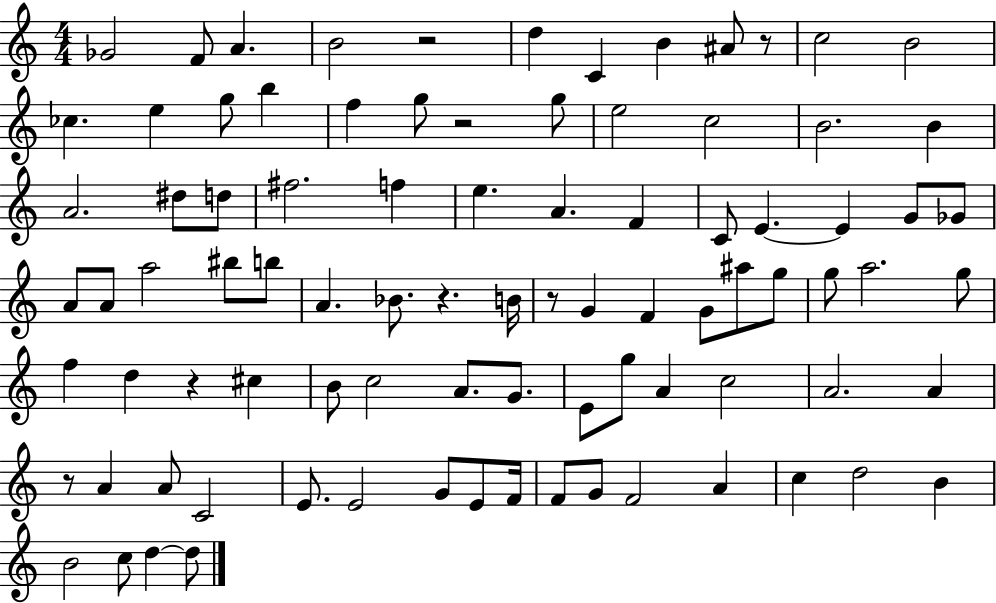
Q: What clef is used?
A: treble